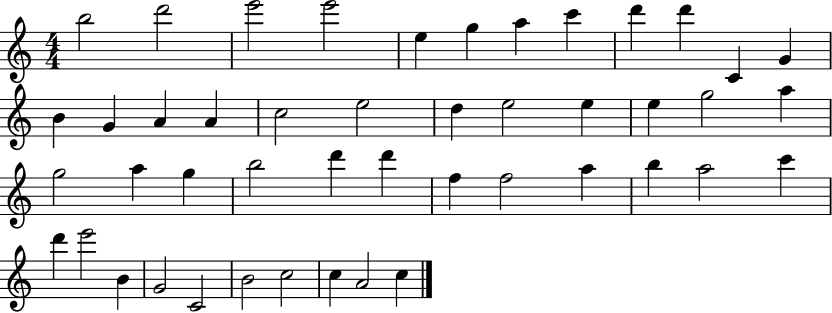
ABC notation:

X:1
T:
M:4/4
L:1/8
K:C
b4 d'4 | e'4 e'4 | e2 g2 a2 c'2 | d'2 d'2 C2 G2 |
B2 G2 A2 A2 | c4 e4 | d2 e4 e2 | e2 g4 a2 |
g4 a2 g2 | b4 d'2 d'2 | f2 f4 a2 | b2 a4 c'2 |
d'2 e'4 B2 | G4 C4 | B4 c4 | c2 A4 c2 |]